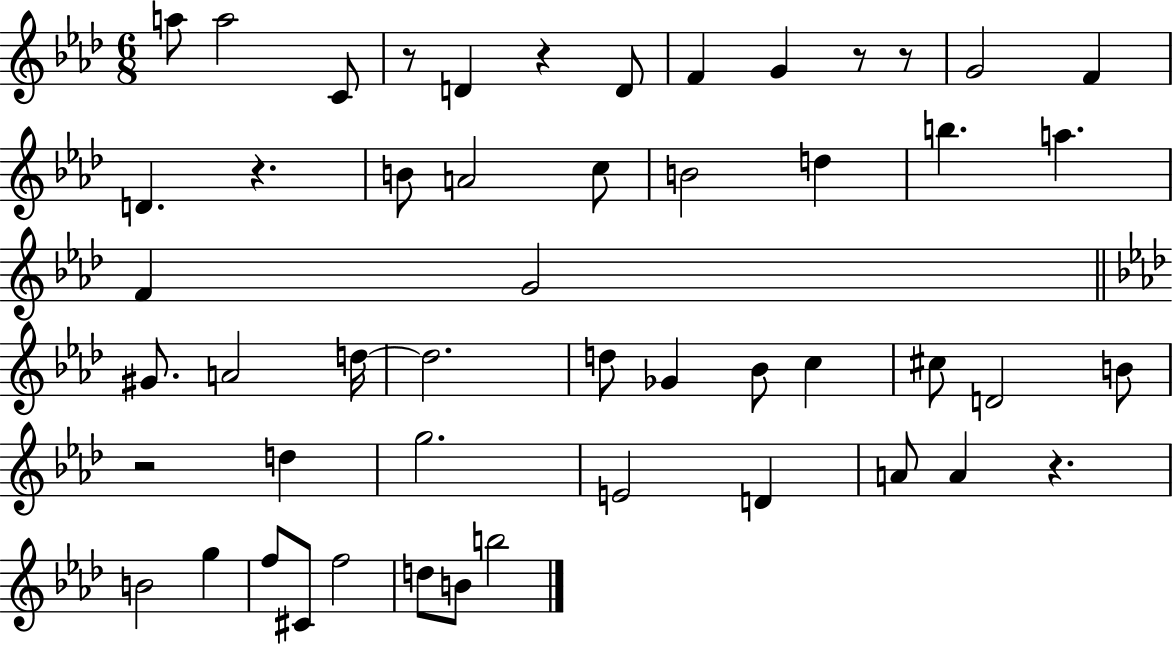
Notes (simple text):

A5/e A5/h C4/e R/e D4/q R/q D4/e F4/q G4/q R/e R/e G4/h F4/q D4/q. R/q. B4/e A4/h C5/e B4/h D5/q B5/q. A5/q. F4/q G4/h G#4/e. A4/h D5/s D5/h. D5/e Gb4/q Bb4/e C5/q C#5/e D4/h B4/e R/h D5/q G5/h. E4/h D4/q A4/e A4/q R/q. B4/h G5/q F5/e C#4/e F5/h D5/e B4/e B5/h